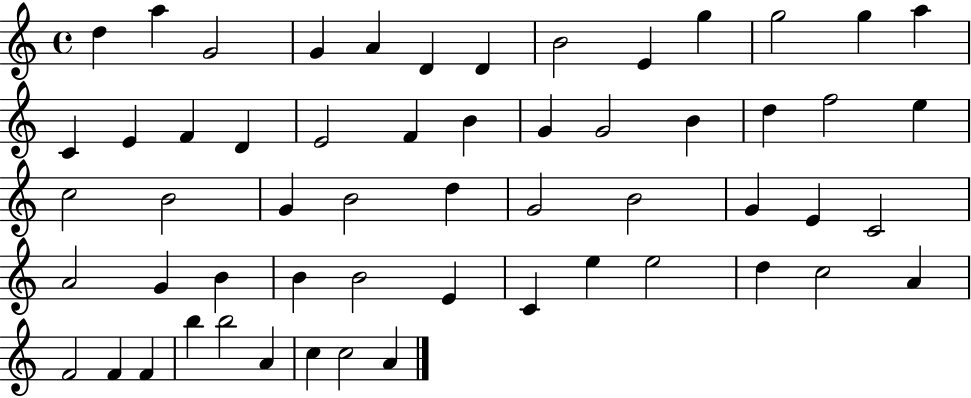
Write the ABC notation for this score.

X:1
T:
M:C
L:1/8
K:C
d2 a2 G4 | G2 A2 D2 D2 | B4 E2 g2 | g4 g2 a2 |
C2 E2 F2 D2 | E4 F2 B2 | G2 G4 B2 | d2 f4 e2 |
c4 B4 | G2 B4 d2 | G4 B4 | G2 E2 C4 |
A4 G2 B2 | B2 B4 E2 | C2 e2 e4 | d2 c4 A2 |
F4 F2 F2 | b2 b4 A2 | c2 c4 A2 |]